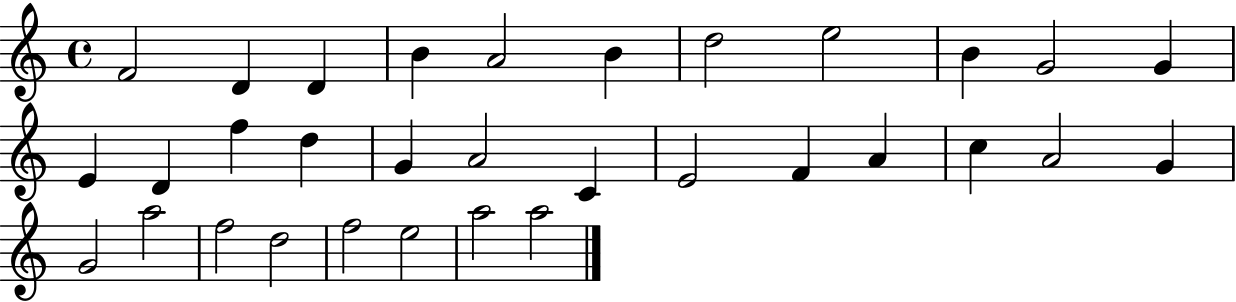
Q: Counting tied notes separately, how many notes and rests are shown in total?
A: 32